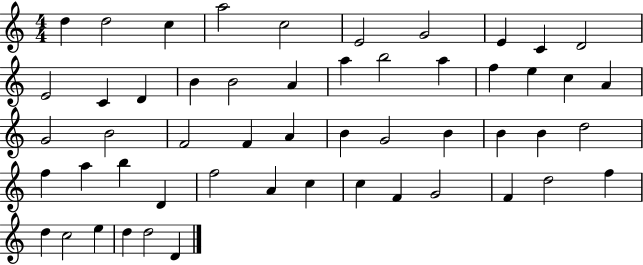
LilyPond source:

{
  \clef treble
  \numericTimeSignature
  \time 4/4
  \key c \major
  d''4 d''2 c''4 | a''2 c''2 | e'2 g'2 | e'4 c'4 d'2 | \break e'2 c'4 d'4 | b'4 b'2 a'4 | a''4 b''2 a''4 | f''4 e''4 c''4 a'4 | \break g'2 b'2 | f'2 f'4 a'4 | b'4 g'2 b'4 | b'4 b'4 d''2 | \break f''4 a''4 b''4 d'4 | f''2 a'4 c''4 | c''4 f'4 g'2 | f'4 d''2 f''4 | \break d''4 c''2 e''4 | d''4 d''2 d'4 | \bar "|."
}